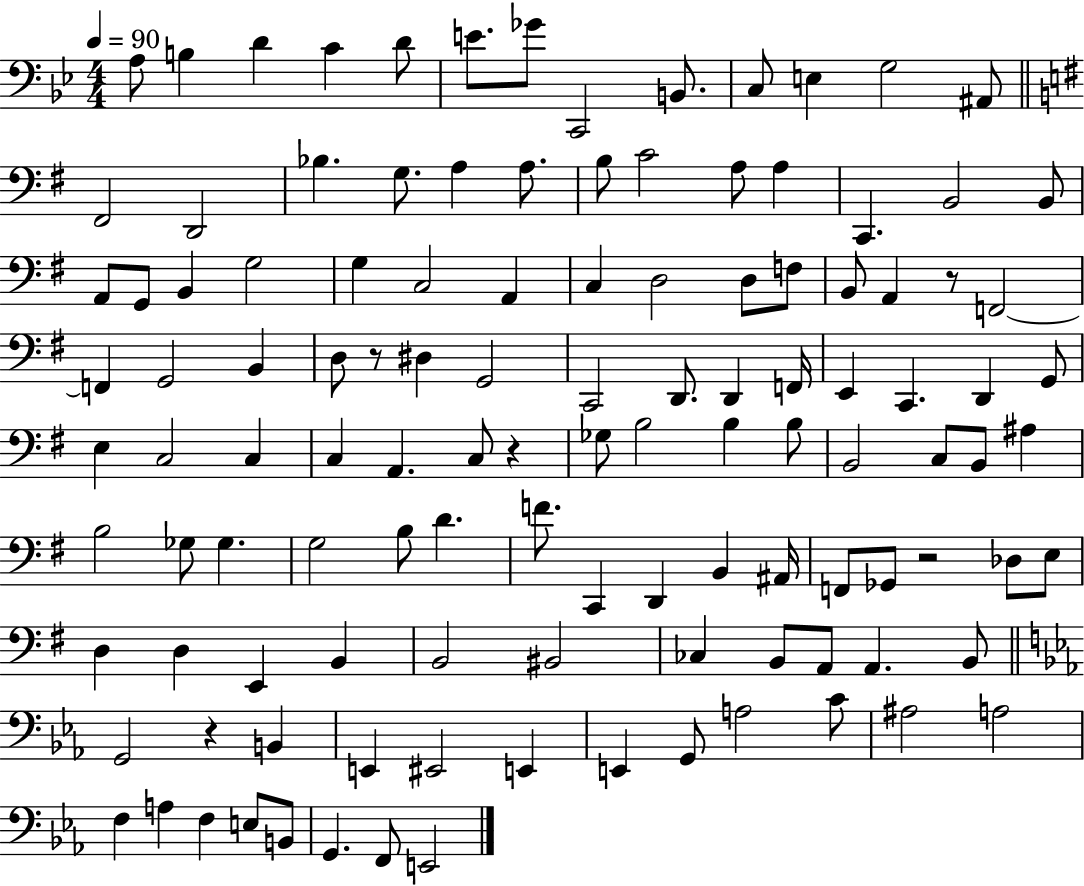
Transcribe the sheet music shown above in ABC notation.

X:1
T:
M:4/4
L:1/8
Q:1/4=90
K:Bb clef=bass
A, =B,2 D2 C2 D | =E3/2 _G C,,4 =B,,3/2 | C, =E,2 G,4 ^A,, ||
K:G clef=bass
F,,4 D,,4 | _B,3 G,3/2 A,2 A,3/2 | B, C4 A, A,2 | C,,3 B,,4 B,, |
A,, G,, B,,2 G,4 | G,2 C,4 A,,2 | C,2 D,4 D, =F, | B,, A,,2 z =F,,4- |
=F,,2 G,,4 B,,2 | D, z ^D,2 G,,4 | C,,4 D,,3/2 D,,2 =F,,/2 | E,,2 C,,3 D,,2 G,, |
E,2 C,4 C,2 | C,2 A,,3 C, z2 | _G, B,4 B,2 B, | B,,4 C, B,, ^A,2 |
B,4 _G, _G,3 | G,4 B, D3 | =F3/2 C,,2 D,,2 B,,2 ^A,,/2 | =F,, _G,, z4 _D, E, |
D,2 D,2 E,,2 B,,2 | B,,4 ^B,,4 | _C,2 B,, A,, A,,3 B,, ||
K:Eb clef=bass
G,,4 z2 =B,,2 | =E,,2 ^E,,4 =E,,2 | =E,,2 G,, =A,4 C | ^A,4 =A,4 |
F,2 =A,2 F,2 =E, =B,, | G,,3 F,, =E,,4 |]